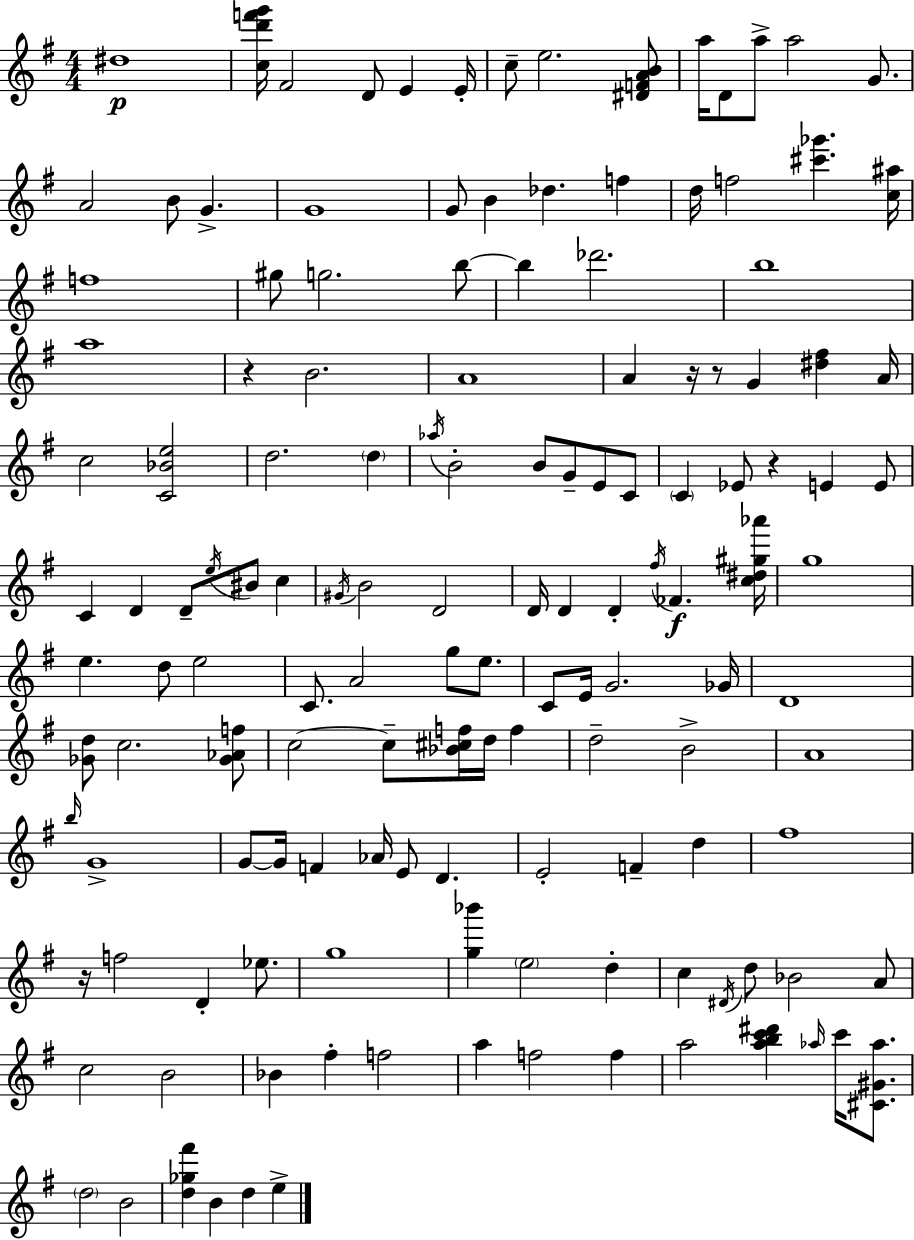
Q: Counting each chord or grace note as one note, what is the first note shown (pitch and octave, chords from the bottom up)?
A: D#5